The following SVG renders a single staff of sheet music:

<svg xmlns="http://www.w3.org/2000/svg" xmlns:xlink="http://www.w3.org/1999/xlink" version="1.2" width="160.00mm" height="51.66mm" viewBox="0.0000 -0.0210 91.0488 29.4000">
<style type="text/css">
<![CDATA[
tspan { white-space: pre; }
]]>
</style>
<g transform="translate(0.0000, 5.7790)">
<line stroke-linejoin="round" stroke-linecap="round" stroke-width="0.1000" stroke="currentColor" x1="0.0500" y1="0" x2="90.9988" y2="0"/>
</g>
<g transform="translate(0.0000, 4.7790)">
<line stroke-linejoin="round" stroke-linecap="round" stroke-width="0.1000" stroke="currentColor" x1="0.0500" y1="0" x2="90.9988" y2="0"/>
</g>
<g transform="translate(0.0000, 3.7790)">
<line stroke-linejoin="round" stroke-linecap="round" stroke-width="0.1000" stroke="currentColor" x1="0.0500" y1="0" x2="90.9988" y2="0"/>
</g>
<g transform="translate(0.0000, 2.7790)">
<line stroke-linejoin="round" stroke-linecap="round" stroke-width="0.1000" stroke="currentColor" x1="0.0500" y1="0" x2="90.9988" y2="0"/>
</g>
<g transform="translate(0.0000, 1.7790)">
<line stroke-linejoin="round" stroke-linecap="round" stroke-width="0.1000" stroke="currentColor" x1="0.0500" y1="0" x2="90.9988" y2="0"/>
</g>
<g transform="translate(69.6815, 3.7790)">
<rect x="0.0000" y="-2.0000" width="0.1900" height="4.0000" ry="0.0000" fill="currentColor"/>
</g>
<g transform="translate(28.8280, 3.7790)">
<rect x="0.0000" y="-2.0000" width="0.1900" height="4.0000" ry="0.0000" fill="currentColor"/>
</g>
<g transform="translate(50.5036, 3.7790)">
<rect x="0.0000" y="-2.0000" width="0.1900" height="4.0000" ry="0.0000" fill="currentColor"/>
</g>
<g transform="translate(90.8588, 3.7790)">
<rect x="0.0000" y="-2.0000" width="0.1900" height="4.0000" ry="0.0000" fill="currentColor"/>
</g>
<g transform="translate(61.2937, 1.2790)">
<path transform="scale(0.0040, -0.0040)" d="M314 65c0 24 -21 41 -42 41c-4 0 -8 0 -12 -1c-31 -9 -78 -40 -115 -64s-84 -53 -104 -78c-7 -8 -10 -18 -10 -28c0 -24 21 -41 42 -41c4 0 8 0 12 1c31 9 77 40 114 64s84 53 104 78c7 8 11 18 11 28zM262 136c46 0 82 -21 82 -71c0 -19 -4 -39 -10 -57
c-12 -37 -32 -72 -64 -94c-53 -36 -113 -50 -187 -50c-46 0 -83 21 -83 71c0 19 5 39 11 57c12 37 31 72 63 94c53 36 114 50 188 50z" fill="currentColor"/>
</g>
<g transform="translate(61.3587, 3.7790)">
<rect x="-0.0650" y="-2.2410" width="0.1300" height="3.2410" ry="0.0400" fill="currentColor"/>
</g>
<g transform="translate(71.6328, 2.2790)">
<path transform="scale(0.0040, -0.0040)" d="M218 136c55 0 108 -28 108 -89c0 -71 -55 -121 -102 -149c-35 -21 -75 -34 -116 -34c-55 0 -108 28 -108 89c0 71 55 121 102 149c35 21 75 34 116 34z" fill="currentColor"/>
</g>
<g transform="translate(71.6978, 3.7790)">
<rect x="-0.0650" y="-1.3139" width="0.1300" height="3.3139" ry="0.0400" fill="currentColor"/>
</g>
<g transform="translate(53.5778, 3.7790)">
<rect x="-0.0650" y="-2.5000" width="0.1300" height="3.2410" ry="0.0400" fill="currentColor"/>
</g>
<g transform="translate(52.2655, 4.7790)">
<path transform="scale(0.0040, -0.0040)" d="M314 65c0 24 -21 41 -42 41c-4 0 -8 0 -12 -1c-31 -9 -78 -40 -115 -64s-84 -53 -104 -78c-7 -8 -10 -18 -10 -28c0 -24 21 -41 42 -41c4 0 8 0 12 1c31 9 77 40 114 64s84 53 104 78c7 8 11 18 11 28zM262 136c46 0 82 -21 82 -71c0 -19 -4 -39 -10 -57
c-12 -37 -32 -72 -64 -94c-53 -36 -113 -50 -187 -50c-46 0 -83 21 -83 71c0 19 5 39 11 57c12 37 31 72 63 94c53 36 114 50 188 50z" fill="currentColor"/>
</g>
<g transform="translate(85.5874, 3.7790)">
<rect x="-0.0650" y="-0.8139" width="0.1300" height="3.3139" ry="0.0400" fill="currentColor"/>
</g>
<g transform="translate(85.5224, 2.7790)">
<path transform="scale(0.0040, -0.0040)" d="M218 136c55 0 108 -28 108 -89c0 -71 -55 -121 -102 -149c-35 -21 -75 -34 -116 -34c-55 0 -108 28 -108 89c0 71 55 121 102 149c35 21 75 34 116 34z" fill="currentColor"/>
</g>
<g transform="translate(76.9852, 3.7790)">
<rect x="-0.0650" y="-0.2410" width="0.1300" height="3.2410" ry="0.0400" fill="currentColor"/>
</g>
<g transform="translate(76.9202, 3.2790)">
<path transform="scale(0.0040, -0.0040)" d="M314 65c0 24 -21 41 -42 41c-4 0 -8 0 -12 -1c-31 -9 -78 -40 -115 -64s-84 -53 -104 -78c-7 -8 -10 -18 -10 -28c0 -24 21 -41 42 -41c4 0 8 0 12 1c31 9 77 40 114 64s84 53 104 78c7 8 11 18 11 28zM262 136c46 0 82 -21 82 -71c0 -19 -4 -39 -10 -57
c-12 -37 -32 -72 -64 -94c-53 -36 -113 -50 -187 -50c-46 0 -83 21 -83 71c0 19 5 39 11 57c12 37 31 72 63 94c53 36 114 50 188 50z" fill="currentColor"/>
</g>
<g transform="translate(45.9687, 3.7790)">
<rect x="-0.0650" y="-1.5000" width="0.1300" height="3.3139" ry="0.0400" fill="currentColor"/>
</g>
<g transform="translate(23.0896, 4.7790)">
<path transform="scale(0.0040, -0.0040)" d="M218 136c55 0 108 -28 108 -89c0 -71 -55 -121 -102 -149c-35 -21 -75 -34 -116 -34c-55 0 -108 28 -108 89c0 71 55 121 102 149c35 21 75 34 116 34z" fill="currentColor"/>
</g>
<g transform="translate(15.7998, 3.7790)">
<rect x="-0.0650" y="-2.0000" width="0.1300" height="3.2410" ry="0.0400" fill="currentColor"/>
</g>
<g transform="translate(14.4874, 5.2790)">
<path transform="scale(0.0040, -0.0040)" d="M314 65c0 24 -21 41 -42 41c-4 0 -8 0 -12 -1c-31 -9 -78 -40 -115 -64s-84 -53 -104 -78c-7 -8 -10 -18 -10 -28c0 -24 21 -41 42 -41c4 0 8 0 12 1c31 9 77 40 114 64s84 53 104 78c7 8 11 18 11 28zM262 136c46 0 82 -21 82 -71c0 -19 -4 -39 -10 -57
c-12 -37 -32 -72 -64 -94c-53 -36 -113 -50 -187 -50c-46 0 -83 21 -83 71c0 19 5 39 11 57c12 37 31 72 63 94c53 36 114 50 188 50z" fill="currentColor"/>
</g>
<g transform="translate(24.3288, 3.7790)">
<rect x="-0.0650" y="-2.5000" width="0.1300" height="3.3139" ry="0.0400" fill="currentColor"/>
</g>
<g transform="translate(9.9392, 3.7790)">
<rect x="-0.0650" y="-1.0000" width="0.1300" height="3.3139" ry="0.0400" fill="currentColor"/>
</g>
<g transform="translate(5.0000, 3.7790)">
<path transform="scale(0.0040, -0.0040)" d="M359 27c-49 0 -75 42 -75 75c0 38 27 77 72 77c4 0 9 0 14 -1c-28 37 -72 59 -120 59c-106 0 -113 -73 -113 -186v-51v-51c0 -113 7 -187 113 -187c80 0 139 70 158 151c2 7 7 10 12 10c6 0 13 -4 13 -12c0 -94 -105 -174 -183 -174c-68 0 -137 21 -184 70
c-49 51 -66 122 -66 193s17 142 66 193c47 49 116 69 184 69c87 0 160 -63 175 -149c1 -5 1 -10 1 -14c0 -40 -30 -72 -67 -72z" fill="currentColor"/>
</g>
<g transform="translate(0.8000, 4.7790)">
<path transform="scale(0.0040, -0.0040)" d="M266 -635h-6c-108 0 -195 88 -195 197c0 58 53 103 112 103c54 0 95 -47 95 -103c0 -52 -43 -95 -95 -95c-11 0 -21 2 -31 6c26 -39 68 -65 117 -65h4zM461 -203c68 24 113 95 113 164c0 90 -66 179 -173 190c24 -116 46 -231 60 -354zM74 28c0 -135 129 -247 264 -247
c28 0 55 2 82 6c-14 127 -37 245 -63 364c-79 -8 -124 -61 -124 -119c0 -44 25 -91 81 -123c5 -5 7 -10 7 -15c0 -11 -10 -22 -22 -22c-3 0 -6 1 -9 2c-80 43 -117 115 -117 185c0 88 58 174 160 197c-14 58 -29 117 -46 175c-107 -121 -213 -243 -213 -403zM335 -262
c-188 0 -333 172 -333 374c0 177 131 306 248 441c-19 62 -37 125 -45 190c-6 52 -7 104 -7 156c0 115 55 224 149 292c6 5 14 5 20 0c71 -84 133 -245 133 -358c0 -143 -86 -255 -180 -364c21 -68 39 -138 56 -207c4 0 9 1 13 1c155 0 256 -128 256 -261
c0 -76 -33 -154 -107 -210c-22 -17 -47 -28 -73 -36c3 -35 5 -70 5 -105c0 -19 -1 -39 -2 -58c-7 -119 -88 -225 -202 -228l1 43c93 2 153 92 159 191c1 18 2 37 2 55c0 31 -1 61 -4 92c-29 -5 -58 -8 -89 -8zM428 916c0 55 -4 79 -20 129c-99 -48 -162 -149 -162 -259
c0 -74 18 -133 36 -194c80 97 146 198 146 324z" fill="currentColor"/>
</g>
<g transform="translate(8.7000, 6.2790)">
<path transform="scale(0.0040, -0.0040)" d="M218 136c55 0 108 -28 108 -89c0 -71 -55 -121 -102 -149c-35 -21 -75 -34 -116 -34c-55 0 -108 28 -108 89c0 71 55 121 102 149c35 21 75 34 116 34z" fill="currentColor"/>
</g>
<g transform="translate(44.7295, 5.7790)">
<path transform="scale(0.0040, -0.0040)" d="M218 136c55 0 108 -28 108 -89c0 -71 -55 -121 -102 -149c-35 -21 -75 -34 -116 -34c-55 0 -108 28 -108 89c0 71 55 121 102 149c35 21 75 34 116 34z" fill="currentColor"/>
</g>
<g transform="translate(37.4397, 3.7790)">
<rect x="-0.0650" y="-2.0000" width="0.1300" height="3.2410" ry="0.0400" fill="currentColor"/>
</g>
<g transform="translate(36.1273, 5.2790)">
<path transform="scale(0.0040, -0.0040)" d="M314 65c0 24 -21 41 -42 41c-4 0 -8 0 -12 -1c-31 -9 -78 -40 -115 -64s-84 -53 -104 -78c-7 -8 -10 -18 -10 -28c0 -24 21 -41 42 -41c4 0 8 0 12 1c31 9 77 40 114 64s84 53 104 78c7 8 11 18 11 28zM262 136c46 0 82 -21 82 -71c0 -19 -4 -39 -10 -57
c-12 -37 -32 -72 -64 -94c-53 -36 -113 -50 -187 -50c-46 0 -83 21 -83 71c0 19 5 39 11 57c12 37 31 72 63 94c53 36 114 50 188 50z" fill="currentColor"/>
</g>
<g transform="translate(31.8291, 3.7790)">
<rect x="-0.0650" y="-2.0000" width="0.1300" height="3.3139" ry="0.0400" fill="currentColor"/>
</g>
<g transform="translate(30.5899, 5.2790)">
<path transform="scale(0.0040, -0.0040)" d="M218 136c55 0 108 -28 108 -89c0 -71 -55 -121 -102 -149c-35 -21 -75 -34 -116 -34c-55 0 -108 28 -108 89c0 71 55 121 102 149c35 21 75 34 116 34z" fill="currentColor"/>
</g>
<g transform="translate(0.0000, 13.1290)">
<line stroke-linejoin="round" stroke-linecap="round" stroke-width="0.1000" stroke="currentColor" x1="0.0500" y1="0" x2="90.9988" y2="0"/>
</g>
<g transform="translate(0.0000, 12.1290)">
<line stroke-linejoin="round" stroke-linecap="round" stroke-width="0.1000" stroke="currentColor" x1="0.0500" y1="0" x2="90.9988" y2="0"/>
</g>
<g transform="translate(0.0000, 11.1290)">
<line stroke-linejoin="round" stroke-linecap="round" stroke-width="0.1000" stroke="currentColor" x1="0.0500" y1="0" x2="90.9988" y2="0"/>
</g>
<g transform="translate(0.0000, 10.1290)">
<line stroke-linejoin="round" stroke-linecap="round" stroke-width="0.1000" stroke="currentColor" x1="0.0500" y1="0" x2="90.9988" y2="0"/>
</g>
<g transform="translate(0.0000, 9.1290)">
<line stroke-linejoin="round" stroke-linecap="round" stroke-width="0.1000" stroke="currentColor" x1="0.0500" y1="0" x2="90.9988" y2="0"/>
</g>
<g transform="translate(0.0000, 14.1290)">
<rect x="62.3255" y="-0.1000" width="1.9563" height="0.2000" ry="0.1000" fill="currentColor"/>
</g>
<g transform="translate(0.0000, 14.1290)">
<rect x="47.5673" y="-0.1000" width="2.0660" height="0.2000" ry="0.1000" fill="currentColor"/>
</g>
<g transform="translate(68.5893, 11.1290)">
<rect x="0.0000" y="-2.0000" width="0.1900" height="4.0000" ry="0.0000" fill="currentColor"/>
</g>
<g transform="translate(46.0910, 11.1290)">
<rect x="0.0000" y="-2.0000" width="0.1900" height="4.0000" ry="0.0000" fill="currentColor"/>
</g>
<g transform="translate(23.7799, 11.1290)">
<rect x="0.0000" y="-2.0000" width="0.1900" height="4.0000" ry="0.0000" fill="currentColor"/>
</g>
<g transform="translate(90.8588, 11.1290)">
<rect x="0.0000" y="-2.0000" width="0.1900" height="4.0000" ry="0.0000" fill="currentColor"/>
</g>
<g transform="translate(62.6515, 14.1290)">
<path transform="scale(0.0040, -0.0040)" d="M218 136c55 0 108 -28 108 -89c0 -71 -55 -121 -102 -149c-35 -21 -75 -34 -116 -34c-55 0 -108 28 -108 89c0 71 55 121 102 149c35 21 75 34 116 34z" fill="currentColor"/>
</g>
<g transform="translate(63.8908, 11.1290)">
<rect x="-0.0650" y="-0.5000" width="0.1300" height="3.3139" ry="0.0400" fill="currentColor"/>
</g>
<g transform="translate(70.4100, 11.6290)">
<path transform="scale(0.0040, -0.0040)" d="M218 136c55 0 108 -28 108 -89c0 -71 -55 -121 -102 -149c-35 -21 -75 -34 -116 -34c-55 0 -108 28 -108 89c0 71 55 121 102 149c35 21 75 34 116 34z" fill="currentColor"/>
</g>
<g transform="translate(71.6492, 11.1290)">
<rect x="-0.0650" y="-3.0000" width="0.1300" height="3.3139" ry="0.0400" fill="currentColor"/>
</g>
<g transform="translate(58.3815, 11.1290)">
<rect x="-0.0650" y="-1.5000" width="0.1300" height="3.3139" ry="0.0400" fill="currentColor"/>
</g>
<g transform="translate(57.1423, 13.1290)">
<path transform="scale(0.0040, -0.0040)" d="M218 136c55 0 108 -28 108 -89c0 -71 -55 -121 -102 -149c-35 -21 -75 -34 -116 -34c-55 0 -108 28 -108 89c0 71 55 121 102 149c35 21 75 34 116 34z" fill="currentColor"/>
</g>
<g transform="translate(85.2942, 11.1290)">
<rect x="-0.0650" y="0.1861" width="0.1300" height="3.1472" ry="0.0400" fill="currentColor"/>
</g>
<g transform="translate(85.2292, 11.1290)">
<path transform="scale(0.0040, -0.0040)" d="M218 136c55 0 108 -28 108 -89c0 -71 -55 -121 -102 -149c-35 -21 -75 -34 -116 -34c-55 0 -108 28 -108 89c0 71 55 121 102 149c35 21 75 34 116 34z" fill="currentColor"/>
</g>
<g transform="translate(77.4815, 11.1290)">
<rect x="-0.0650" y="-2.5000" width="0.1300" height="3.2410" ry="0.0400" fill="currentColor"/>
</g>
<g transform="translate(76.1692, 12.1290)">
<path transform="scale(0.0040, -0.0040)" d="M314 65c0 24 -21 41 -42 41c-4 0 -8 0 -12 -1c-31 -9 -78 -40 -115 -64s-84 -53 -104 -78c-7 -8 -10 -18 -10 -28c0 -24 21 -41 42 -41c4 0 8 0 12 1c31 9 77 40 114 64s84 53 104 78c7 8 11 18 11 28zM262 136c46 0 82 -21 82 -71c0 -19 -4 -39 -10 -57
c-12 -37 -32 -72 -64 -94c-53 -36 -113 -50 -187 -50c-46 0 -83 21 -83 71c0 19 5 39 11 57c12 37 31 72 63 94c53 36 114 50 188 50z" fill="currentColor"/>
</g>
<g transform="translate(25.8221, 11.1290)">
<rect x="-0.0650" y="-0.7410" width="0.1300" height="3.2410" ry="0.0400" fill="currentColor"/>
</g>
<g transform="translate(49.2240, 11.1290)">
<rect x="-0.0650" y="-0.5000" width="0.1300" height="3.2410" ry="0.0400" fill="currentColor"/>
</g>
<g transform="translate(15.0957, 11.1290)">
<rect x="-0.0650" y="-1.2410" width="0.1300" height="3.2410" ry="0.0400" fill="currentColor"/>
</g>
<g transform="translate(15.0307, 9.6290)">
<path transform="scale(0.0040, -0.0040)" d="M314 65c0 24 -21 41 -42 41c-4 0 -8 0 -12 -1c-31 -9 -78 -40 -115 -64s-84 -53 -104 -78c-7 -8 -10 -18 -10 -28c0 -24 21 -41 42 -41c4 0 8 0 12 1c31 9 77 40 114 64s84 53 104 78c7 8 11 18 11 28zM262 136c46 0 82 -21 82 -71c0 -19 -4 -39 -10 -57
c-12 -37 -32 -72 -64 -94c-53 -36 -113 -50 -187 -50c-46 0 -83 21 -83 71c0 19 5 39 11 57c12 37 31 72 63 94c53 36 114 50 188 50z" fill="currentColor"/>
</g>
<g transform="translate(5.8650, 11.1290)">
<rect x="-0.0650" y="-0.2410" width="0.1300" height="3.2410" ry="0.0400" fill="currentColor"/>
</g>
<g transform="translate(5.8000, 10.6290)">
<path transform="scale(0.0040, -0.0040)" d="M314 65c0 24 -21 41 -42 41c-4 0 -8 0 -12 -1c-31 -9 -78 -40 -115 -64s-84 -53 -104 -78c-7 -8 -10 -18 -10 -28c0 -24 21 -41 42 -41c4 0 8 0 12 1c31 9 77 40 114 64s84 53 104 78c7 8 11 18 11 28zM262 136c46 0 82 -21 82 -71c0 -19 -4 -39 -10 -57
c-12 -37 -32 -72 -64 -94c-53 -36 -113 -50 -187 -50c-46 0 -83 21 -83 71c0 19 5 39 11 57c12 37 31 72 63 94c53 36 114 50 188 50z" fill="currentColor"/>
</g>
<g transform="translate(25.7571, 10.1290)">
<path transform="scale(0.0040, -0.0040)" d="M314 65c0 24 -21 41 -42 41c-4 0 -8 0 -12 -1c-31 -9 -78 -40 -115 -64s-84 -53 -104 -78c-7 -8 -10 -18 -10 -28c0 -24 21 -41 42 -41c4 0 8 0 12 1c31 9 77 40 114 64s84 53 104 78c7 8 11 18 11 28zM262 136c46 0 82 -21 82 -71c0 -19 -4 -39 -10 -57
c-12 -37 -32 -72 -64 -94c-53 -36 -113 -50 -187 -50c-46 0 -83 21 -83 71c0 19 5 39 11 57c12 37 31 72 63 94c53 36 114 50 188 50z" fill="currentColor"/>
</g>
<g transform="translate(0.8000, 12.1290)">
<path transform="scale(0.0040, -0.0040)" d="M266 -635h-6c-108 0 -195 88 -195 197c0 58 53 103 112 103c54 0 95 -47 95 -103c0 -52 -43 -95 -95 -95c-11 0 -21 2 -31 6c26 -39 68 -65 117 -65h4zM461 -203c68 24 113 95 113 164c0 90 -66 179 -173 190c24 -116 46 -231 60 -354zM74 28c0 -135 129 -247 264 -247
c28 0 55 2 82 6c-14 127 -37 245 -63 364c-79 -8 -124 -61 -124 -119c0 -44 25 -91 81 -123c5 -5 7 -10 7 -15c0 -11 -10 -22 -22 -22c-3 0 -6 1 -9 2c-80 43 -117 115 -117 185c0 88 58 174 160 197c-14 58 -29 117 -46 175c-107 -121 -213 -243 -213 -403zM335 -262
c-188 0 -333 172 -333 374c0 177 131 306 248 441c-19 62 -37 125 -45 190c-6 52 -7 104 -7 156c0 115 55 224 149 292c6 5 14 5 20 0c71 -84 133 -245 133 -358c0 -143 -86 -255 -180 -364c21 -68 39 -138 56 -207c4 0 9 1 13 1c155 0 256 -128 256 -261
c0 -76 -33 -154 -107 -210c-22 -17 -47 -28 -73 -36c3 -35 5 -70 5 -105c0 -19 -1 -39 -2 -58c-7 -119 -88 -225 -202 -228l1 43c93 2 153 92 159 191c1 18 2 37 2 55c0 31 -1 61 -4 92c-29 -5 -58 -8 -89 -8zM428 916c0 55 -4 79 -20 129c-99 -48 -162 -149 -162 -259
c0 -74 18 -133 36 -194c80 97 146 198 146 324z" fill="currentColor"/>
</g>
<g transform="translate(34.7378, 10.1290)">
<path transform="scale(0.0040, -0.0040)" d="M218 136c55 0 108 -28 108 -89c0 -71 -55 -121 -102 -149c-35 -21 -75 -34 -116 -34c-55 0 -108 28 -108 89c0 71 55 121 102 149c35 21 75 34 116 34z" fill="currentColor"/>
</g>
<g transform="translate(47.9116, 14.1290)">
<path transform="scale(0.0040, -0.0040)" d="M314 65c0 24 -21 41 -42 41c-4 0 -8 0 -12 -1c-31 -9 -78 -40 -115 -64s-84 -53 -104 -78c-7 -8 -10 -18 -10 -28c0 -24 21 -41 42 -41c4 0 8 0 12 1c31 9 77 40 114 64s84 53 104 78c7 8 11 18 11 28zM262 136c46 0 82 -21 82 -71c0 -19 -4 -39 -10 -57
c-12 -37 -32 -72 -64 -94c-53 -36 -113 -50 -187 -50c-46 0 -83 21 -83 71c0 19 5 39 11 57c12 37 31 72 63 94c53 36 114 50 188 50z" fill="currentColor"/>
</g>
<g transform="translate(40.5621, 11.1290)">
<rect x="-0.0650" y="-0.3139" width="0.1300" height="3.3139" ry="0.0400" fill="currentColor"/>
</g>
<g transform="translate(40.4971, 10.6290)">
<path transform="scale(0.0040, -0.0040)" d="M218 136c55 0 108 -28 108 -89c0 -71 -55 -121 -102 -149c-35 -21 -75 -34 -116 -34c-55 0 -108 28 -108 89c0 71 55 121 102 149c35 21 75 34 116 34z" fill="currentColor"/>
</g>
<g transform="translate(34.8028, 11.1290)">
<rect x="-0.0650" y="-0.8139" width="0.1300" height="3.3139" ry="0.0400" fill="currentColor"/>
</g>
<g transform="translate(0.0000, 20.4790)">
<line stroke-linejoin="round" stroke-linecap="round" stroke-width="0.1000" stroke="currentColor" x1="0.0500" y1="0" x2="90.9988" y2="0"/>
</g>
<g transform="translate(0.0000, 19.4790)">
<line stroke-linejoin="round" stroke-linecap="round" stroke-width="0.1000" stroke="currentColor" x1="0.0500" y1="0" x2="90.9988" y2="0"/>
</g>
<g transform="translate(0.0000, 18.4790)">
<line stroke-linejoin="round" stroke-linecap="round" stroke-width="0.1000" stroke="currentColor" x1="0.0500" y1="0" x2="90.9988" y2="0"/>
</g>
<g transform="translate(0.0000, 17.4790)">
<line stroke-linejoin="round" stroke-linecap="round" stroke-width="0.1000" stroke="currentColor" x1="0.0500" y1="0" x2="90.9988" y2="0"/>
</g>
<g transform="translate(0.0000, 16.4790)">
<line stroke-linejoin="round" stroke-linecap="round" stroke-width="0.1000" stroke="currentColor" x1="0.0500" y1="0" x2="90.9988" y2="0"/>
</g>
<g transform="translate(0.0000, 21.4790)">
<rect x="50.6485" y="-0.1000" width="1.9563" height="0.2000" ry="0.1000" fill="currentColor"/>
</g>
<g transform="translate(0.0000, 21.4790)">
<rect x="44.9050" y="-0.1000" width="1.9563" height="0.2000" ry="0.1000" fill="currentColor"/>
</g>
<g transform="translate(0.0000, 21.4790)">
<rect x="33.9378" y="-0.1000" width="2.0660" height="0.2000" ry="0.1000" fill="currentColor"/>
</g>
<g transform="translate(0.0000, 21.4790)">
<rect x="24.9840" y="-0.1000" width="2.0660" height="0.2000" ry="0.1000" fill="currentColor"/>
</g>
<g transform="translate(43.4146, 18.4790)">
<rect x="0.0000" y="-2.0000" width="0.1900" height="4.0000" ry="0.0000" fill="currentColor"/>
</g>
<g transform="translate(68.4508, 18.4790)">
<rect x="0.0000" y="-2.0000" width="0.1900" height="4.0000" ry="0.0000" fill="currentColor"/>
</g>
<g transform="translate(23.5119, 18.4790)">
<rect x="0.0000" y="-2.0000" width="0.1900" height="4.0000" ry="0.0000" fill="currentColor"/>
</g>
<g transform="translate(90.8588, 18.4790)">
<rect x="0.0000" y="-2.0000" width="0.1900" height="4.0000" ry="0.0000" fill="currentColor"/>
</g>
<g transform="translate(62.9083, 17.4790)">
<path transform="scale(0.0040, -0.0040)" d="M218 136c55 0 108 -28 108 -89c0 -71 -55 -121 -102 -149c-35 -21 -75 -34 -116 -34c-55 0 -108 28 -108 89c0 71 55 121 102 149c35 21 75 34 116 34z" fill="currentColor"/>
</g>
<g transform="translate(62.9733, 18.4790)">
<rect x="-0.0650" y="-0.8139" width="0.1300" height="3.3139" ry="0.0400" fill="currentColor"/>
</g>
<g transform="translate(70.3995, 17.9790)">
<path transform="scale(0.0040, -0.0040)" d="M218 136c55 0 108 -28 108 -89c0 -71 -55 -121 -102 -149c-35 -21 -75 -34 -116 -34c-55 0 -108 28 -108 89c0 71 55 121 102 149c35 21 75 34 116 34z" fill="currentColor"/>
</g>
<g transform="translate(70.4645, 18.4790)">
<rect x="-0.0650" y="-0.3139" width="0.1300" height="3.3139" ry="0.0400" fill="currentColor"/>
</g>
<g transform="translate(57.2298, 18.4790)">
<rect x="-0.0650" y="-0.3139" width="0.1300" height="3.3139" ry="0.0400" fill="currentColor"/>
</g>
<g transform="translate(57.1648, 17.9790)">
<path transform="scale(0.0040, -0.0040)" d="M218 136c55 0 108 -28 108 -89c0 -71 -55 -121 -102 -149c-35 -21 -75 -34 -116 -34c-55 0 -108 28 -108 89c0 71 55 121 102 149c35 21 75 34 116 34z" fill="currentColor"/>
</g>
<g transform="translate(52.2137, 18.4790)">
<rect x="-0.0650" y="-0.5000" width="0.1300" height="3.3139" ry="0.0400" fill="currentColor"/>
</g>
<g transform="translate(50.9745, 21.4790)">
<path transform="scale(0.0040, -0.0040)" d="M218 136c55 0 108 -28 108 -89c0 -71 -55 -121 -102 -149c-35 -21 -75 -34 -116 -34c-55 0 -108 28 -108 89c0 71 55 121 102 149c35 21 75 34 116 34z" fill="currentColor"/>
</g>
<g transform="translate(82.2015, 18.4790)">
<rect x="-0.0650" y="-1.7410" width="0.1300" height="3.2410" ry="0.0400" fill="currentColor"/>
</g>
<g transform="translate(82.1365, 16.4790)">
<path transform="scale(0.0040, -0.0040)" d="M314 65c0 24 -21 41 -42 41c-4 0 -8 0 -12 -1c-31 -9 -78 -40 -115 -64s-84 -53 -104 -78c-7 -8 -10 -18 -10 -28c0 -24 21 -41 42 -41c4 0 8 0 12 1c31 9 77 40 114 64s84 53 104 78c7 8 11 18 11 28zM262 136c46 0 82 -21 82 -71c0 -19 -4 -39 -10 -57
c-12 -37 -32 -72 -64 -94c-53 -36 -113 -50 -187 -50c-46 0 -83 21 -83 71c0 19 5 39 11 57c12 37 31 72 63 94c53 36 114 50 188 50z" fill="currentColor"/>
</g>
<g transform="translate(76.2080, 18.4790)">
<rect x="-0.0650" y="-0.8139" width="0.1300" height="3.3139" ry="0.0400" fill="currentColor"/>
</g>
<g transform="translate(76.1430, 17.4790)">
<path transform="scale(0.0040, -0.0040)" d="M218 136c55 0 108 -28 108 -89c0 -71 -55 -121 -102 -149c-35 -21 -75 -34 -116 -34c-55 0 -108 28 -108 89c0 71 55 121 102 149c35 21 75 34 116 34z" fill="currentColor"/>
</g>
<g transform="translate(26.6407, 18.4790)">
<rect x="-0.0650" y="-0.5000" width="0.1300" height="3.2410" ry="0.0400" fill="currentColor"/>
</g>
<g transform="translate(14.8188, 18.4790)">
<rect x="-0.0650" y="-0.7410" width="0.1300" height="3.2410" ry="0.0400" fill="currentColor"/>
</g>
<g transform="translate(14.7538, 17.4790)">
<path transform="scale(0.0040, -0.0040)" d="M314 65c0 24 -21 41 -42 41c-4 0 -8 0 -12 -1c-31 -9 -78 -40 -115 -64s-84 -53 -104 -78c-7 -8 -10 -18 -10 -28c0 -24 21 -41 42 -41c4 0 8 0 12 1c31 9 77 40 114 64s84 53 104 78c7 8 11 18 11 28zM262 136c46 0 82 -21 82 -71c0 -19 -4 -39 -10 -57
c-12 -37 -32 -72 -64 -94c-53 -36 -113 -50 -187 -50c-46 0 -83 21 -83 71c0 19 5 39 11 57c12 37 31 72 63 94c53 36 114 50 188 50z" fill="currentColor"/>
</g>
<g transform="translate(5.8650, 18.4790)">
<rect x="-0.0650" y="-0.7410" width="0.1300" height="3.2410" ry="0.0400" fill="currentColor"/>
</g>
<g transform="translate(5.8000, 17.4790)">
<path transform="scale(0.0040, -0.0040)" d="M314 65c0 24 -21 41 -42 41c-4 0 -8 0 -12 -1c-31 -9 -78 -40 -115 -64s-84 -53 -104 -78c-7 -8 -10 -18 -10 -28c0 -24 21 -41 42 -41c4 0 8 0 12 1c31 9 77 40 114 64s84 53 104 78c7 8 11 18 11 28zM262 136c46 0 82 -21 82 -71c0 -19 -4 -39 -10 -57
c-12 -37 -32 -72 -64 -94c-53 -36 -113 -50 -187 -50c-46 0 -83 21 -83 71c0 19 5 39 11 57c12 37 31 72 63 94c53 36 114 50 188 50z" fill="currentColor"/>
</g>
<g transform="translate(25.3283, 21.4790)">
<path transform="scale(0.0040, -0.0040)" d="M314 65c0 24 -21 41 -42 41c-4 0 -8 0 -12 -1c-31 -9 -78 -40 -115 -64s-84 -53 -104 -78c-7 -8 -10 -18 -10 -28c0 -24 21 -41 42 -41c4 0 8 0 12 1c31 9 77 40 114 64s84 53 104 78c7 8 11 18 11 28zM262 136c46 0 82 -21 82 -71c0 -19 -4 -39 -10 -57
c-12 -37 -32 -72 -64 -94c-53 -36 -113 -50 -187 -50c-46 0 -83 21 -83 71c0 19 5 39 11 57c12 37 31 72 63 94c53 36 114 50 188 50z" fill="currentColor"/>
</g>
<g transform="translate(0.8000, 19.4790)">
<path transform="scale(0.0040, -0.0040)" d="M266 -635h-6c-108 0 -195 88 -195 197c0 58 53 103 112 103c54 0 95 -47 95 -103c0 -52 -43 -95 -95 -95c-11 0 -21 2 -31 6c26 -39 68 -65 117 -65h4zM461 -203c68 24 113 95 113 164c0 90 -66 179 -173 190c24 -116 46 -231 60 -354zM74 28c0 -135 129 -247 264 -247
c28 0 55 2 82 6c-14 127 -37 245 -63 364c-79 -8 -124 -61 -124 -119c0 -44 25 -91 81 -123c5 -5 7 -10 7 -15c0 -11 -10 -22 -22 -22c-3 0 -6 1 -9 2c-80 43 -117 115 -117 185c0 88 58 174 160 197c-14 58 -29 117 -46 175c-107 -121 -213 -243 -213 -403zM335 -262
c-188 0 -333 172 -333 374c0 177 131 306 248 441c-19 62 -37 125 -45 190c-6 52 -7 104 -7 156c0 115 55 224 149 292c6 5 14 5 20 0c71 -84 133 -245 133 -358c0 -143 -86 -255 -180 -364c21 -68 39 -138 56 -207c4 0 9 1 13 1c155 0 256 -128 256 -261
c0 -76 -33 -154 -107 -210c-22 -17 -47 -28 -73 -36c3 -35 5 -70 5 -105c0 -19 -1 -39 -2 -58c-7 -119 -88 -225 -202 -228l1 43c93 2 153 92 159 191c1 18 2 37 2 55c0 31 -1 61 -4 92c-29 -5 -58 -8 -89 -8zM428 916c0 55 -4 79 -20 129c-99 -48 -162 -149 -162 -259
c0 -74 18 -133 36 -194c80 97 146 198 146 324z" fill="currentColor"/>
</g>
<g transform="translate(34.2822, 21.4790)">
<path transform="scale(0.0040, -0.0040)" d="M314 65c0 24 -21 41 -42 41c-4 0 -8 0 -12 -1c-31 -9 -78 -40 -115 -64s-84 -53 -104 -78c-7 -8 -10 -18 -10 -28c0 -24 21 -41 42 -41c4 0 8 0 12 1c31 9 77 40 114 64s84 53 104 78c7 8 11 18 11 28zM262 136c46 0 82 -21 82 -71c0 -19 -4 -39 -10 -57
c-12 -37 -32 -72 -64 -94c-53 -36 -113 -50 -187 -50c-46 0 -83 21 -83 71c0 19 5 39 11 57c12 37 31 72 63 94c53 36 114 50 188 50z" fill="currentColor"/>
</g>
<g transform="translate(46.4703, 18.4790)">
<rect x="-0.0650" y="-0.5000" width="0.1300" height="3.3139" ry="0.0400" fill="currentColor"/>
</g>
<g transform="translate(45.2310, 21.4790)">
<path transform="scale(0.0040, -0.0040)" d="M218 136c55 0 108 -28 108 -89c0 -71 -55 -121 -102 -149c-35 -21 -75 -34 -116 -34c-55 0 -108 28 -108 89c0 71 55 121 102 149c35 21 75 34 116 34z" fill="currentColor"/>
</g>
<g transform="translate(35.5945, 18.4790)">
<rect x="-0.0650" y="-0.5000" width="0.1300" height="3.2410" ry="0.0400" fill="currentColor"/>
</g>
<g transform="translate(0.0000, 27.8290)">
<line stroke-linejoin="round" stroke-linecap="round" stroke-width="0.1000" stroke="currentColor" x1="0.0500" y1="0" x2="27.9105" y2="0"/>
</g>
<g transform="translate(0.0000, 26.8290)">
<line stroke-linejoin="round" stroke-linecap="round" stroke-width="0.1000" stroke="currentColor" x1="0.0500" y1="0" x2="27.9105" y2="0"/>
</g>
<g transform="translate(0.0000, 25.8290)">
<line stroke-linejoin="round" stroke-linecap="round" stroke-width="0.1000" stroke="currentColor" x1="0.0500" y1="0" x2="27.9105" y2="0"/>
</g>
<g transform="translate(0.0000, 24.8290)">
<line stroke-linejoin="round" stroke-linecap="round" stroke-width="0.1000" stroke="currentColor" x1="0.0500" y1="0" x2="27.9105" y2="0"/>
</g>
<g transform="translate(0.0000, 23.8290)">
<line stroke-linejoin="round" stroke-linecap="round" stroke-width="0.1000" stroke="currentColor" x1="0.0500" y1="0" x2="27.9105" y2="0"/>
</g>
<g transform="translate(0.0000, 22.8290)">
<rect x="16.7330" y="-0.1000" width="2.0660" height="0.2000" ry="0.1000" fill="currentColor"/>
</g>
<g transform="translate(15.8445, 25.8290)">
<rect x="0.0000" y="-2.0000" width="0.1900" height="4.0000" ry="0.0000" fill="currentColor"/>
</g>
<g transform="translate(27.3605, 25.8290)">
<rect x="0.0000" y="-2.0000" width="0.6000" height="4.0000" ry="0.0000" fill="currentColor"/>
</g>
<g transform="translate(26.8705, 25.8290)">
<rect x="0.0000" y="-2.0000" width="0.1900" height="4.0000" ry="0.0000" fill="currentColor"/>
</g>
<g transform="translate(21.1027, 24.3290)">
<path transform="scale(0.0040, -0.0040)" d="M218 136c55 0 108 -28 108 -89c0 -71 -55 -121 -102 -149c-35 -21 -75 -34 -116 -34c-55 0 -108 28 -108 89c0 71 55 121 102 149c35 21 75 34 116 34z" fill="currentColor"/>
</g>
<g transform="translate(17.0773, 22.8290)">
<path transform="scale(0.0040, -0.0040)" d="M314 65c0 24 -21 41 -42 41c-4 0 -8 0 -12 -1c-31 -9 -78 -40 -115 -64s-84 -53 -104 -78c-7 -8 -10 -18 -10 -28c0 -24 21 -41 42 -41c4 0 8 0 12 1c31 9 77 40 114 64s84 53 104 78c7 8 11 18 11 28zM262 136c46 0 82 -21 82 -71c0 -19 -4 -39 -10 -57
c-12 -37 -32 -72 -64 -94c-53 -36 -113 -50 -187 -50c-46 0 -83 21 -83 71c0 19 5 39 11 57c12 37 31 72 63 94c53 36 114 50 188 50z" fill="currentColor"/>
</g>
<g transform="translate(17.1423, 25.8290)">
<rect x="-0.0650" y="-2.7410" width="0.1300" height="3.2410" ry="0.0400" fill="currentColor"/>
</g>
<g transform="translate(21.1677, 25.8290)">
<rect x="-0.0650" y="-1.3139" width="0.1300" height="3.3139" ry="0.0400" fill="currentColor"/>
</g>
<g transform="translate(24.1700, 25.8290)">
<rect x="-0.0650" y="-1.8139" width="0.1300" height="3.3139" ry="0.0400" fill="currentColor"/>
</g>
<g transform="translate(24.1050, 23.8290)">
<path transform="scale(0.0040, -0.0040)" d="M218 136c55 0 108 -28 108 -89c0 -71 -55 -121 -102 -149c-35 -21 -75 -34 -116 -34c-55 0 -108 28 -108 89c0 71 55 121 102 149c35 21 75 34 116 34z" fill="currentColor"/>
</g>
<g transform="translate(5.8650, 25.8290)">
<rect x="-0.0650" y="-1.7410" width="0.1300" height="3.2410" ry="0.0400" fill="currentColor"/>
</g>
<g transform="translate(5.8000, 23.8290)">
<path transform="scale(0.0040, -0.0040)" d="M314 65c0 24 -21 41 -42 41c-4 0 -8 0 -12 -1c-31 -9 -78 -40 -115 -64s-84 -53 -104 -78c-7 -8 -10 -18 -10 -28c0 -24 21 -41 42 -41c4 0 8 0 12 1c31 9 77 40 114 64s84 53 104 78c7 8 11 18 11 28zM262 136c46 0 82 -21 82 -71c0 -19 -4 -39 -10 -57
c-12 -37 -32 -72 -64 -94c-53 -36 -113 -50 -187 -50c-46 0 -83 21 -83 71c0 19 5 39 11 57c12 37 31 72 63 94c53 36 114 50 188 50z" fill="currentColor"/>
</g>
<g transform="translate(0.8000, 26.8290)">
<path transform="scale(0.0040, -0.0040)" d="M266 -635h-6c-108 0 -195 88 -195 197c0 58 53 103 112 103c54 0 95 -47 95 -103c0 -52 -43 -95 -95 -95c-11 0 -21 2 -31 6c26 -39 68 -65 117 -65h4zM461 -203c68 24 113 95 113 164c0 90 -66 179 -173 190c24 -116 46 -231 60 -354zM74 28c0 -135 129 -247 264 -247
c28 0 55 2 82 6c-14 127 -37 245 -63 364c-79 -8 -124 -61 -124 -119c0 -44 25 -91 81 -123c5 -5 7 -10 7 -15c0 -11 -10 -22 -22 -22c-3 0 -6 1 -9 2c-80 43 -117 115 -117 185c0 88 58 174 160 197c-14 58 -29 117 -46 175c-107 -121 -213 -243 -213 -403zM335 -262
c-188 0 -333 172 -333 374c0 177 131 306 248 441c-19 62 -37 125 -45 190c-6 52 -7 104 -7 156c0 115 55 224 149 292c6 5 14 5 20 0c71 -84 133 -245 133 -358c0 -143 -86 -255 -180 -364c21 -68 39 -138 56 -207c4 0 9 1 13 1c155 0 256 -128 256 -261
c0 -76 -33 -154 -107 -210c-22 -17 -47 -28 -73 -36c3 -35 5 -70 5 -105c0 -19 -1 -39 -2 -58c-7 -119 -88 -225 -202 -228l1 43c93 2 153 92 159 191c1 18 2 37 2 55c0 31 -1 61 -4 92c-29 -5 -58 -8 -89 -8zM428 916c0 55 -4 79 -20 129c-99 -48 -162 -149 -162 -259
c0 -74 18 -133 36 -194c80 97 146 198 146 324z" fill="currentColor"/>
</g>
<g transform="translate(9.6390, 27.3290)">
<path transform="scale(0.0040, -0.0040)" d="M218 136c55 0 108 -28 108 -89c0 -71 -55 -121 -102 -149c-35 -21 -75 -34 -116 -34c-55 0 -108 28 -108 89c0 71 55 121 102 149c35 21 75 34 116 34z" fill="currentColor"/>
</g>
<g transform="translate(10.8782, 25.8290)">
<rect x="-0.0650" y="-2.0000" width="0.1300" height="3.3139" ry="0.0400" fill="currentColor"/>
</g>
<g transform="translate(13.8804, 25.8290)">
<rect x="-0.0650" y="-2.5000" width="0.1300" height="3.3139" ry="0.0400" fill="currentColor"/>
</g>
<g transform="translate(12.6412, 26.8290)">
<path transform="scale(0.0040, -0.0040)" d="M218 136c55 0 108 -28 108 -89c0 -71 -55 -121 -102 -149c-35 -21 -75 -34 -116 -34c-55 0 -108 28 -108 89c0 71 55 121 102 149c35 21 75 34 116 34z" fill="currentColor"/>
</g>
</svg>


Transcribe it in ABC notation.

X:1
T:
M:C
L:1/8
K:C
D2 F4 G2 | F2 F4 E2 | G4 g4 | e2 c4 d2 |
c4 e4 | d4 d2 c2 | C4 E2 C2 | A2 G4 B2 |
d4 d4 | C4 C4 | C2 C2 c2 d2 | c2 d2 f4 |
f4 F2 G2 | a4 e2 f2 |]